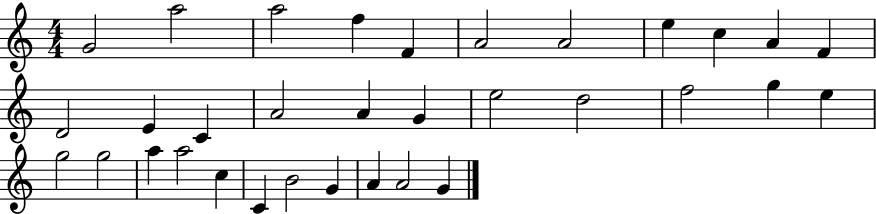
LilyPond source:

{
  \clef treble
  \numericTimeSignature
  \time 4/4
  \key c \major
  g'2 a''2 | a''2 f''4 f'4 | a'2 a'2 | e''4 c''4 a'4 f'4 | \break d'2 e'4 c'4 | a'2 a'4 g'4 | e''2 d''2 | f''2 g''4 e''4 | \break g''2 g''2 | a''4 a''2 c''4 | c'4 b'2 g'4 | a'4 a'2 g'4 | \break \bar "|."
}